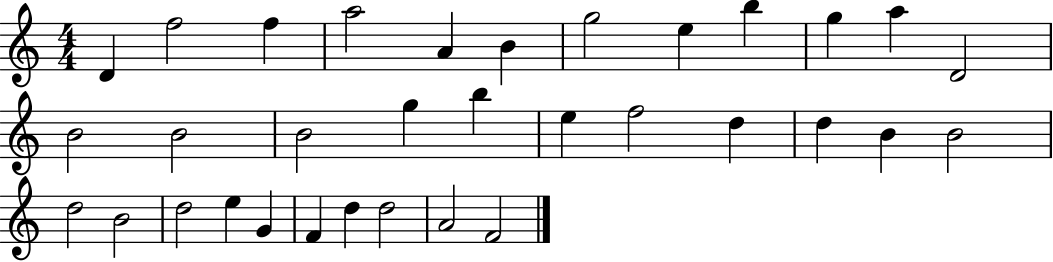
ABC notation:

X:1
T:
M:4/4
L:1/8
K:C
D2 f4 f2 | a4 A2 B2 | g4 e2 b2 | g2 a2 D4 |
B4 B4 | B4 g2 b2 | e2 f4 d2 | d2 B2 B4 |
d4 B4 | d4 e2 G2 | F2 d2 d4 | A4 F4 |]